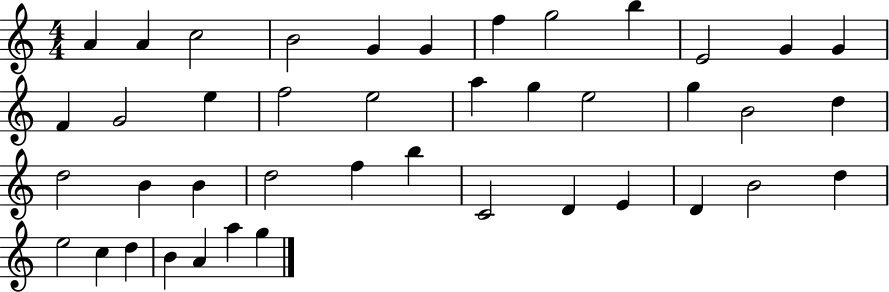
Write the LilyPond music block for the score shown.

{
  \clef treble
  \numericTimeSignature
  \time 4/4
  \key c \major
  a'4 a'4 c''2 | b'2 g'4 g'4 | f''4 g''2 b''4 | e'2 g'4 g'4 | \break f'4 g'2 e''4 | f''2 e''2 | a''4 g''4 e''2 | g''4 b'2 d''4 | \break d''2 b'4 b'4 | d''2 f''4 b''4 | c'2 d'4 e'4 | d'4 b'2 d''4 | \break e''2 c''4 d''4 | b'4 a'4 a''4 g''4 | \bar "|."
}